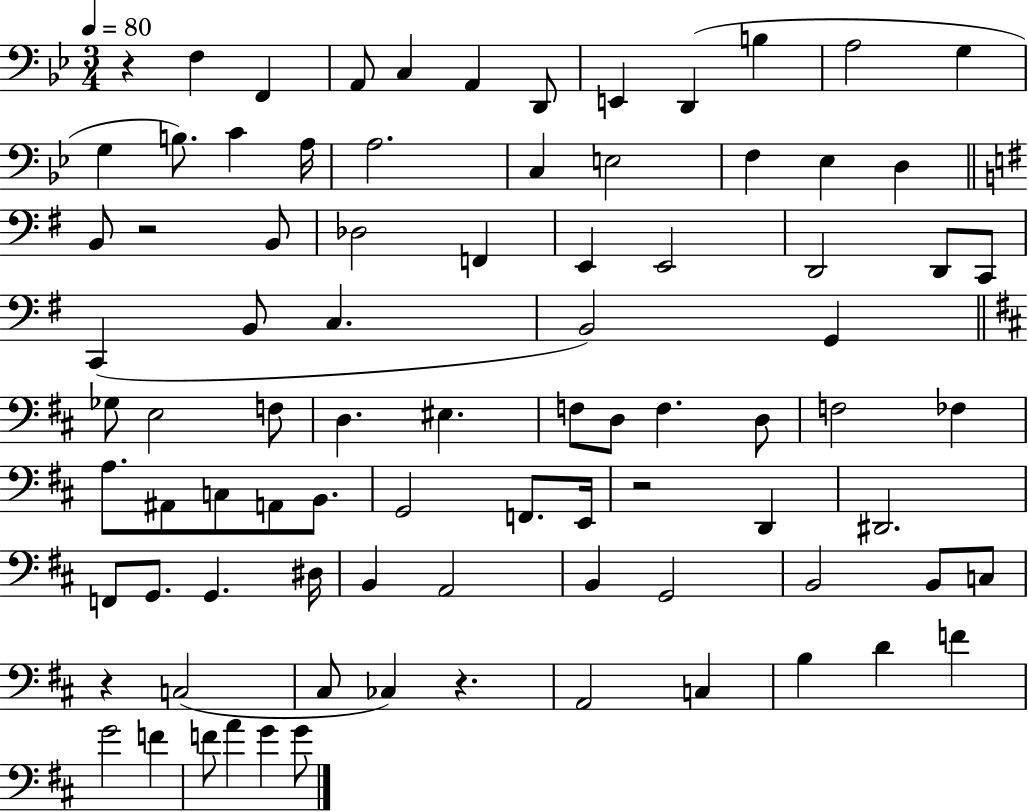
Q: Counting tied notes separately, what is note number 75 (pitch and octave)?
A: F4